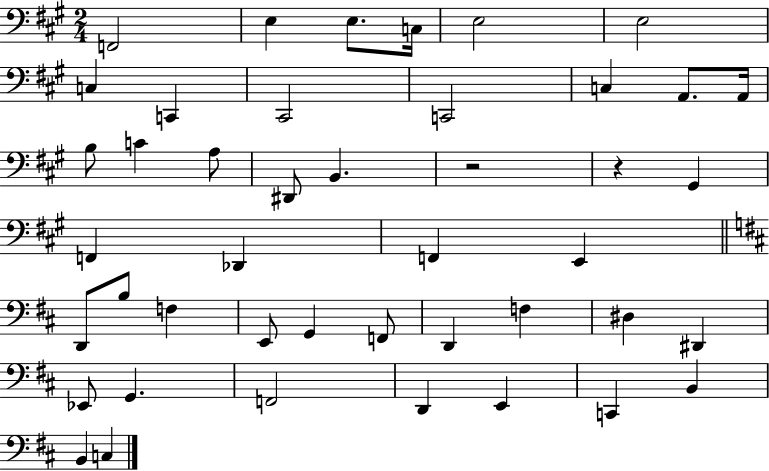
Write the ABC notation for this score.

X:1
T:
M:2/4
L:1/8
K:A clef=bass
=F,,4 | E,2 E,3/2 =C,/2 | E,4 | E,4 |
=C,2 =C,,2 | C,,4 | =C,,4 | =C,2 A,,3/2 A,,/2 |
B, =C2 A, | ^D,, B,,3 | z4 | z2 G,,2 |
=F,,2 _D,,2 | =F,,2 E,,2 ||
K:Bm clef=bass
D,, B, =F,2 | E,, G,,2 =F,, | D,,2 =F,2 | ^D,2 ^D,,2 |
_E,, G,,3 | =F,,4 | D,,2 E,,2 | =C,,2 B,,2 |
B,,2 =C,2 |]